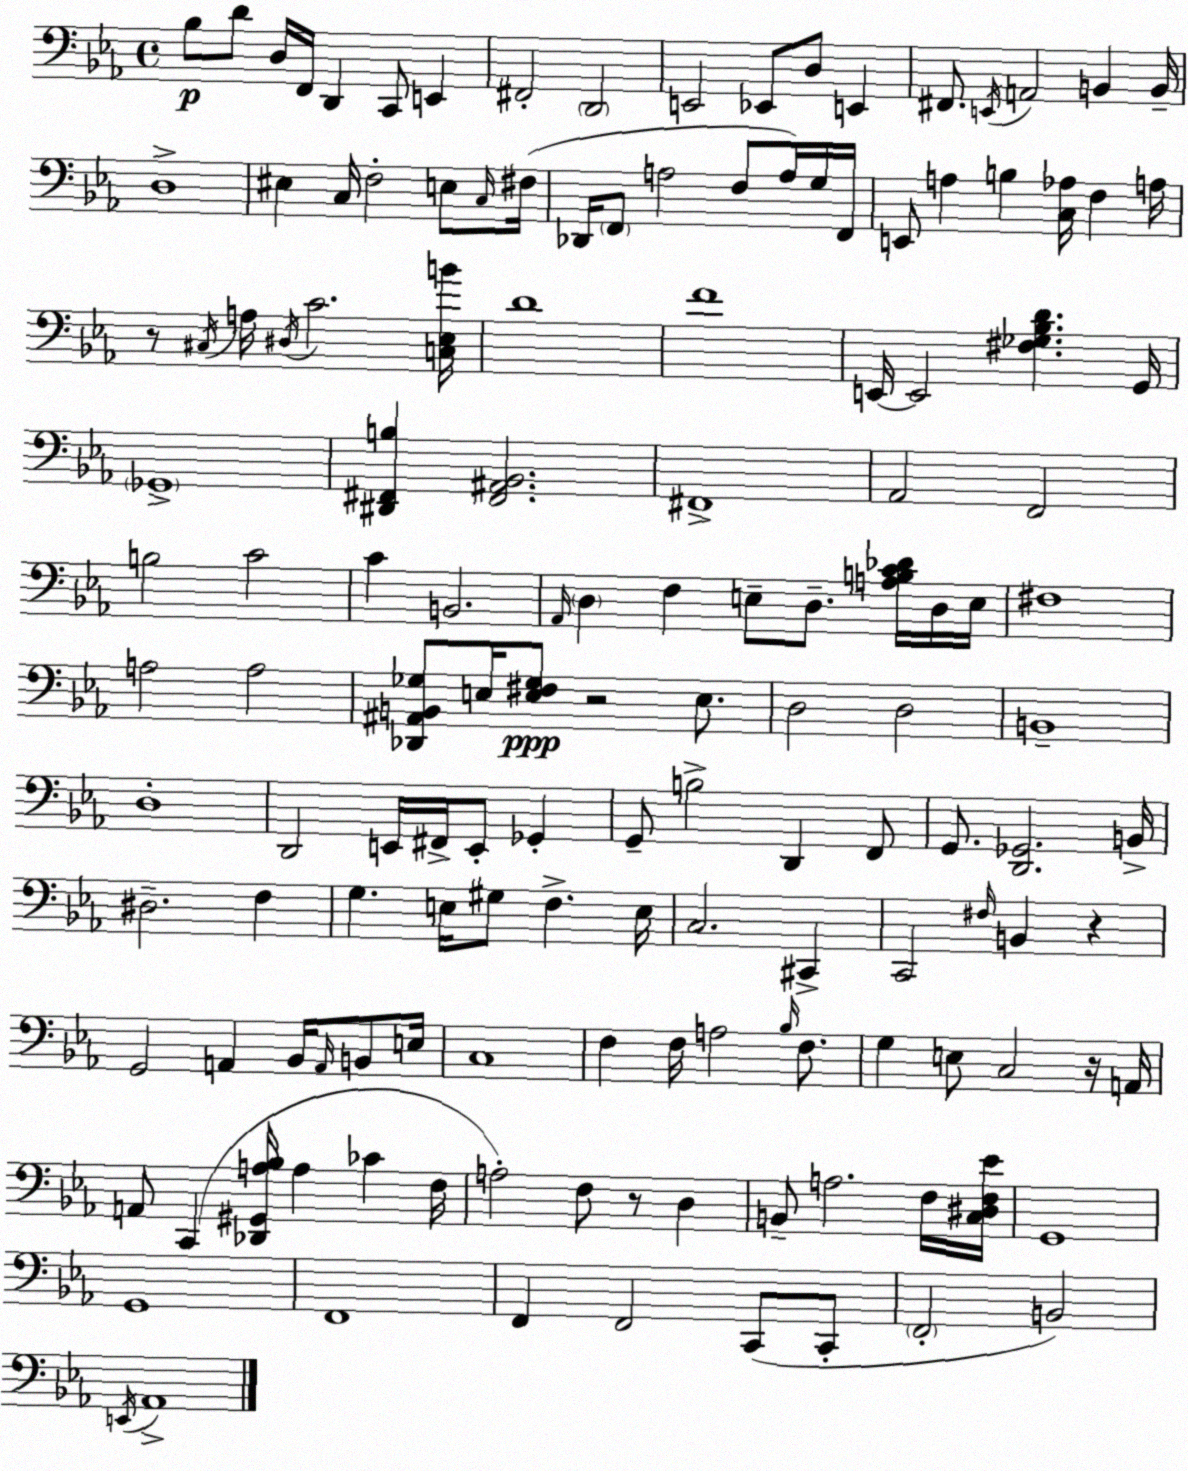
X:1
T:
M:C
L:1/8
K:Eb clef=bass
!p!B, D D,/2 F,,/2 D,,2 C,, =E,,2 | .^F,,4 D,,4 | =E,,4 _E,, D, =E,,2 | ^F,,3/2 {/=E,,/2} =A,,4 =B,,2 !tenuto!=B,,/2 |
!accent!D,8 | ^E,2 C,/2 .F,4 =E, {C,/2} (^F,/2 | _D,,/2 F,, =A,4 F, =A,/2) G,/2 F,,/2 | =E,, =A,2 =B,2 [C,_A,]/2 F,2 =A,/2 |
z {/^C,/2} =A,/2 {/^D,/2} =C6 [=C,E,=B]/2 | D8 | F8 | =E,,/2- =E,,4 [^F,_G,B,D]3 =G,,/2 |
!accent!_G,,8 | [^D,,^F,,=B,]2 [^F,,^A,,_B,,]6 | !accent!^F,,8 | A,,4 F,,4 |
=B,4 C4 | C2 =B,,6 | {A,,/2} D,2 F,2 !tenuto!=E, !tenuto!D,3/2 [=A,=B,C_D]/2 =D,/2 =E,/2 | ^F,8 |
=A,4 =A,4 | [_D,,^A,,=B,,_G,] =E,/2 !ppp![=E,^F,_G,] z4 =E,3/2 | D,4 D,4 | !tenuto!=B,,8 |
.D,8 | D,,4 =E,,/2 !accent!^F,,/2 .=E,, ._G,,2 | !tenuto!G,, !accent!=B,4 D,,2 F,, | G,,3/2 [D,,_G,,]6 !accent!=B,,/2 |
!tenuto!^D,6 F,2 | G,3 =E,/2 ^G, !accent!F,3 =E,/2 | C,6 !accent!^C,,2 | C,,4 {^F,/2} =B,,2 z2 |
G,,4 =A,,2 B,,/2 {=A,,/2} =B,, =E,/2 | C,8 | F,2 F,/2 =A,4 {B,/2} F,3/2 | G,2 =E, C,4 z/2 =A,,/2 |
=A,, (C,,2 [_D,,^G,,=A,B,]/2 =A,2 _C2 F,/2 | .=A,4) F, z D,2 | !tenuto!=B,, =A,6 F,/2 [C,^D,F,E]/2 | G,,8 |
G,,8 | F,,8 | F,,2 F,,4 (C,, .C,, | .F,,4 =B,,4) |
{/=E,,/2} !accent!A,,8 |]